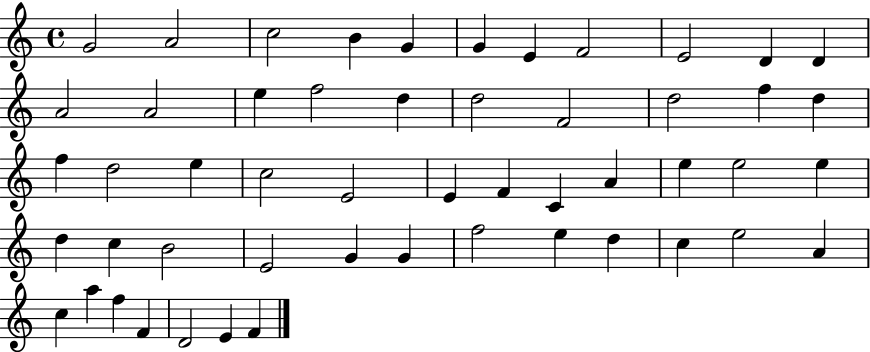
{
  \clef treble
  \time 4/4
  \defaultTimeSignature
  \key c \major
  g'2 a'2 | c''2 b'4 g'4 | g'4 e'4 f'2 | e'2 d'4 d'4 | \break a'2 a'2 | e''4 f''2 d''4 | d''2 f'2 | d''2 f''4 d''4 | \break f''4 d''2 e''4 | c''2 e'2 | e'4 f'4 c'4 a'4 | e''4 e''2 e''4 | \break d''4 c''4 b'2 | e'2 g'4 g'4 | f''2 e''4 d''4 | c''4 e''2 a'4 | \break c''4 a''4 f''4 f'4 | d'2 e'4 f'4 | \bar "|."
}